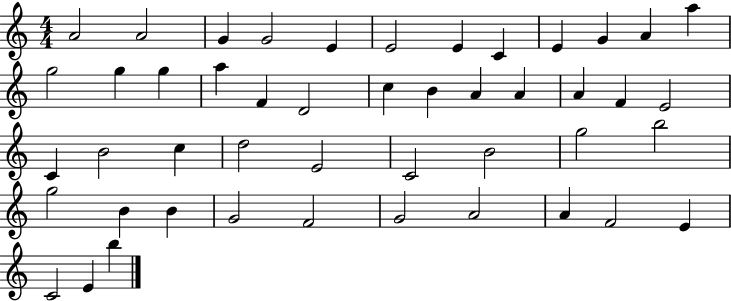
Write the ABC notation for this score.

X:1
T:
M:4/4
L:1/8
K:C
A4 A4 | G2 G4 E2 | E4 E2 C2 | E2 G2 A2 a2 |
g4 g2 g2 | a2 F2 D4 | c2 B2 A2 A2 | A2 F2 E4 |
C2 B4 c2 | d4 E4 | C4 B4 | g4 b4 |
g4 B2 B2 | G4 F4 | G4 A4 | A2 F4 E2 |
C4 E2 b2 |]